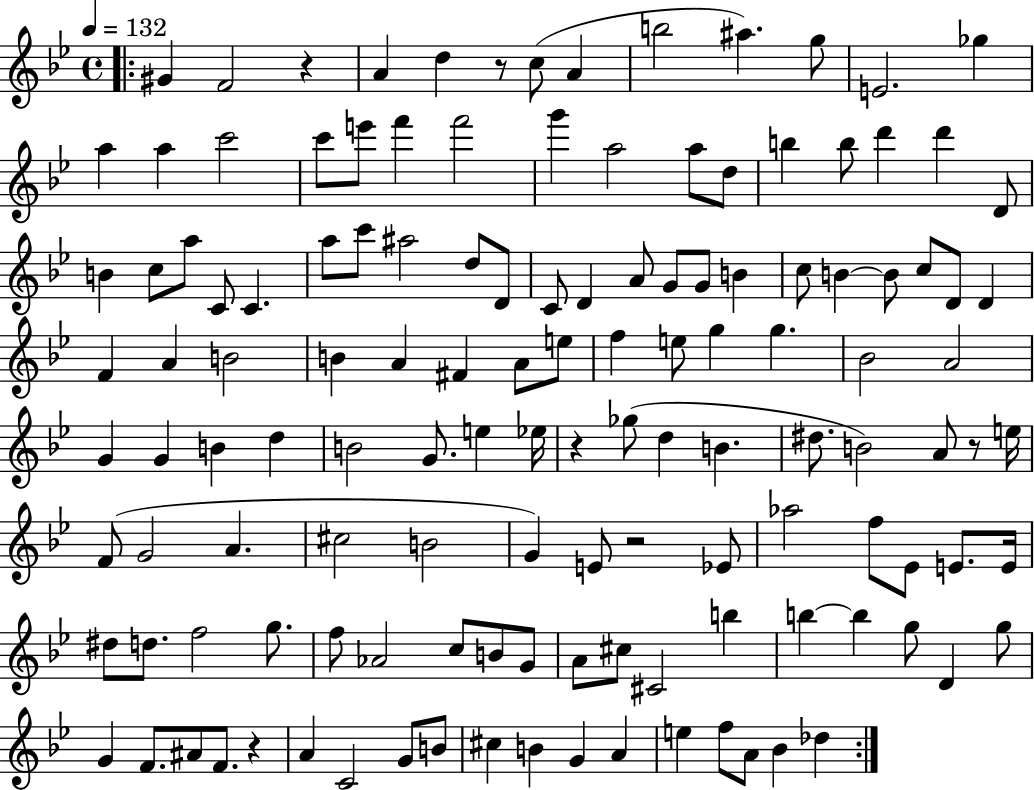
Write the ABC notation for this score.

X:1
T:
M:C
L:1/8
Q:1/4=132
K:Bb
|: ^G2 F4 z2 | A2 d2 z (c A2 | =b4 ^a3) g | =E6 _g2 |
a2 a2 c'4 | c' =e' f'2 f'4 | g'2 a4 a d | =b2 =b d'2 d'2 D |
=B2 c a C C3 | a c' ^a4 d D | C D2 A G G =B2 | c =B2- =B c D D2 |
F2 A2 =B4 | =B2 A2 ^F2 A =e | f2 =e g2 g3 | B4 A4 |
G2 G2 =B2 d2 | =B4 G3/2 =e2 _e/2 | z2 (_g d2 =B3 | ^d3/2 =B4) A z =e/2 |
(F G4 A3 | ^c4 =B4 | G2) =E z4 _E | _a4 f E =E3/2 =E/2 |
^d =d3/2 f4 g3/2 | f _A4 c =B G | A ^c ^C4 =b2 | =b2- =b2 g D2 g |
G2 F3/2 ^A F3/2 z2 | A2 C4 G =B | ^c2 =B2 G2 A2 | =e2 f A B2 _d2 :|